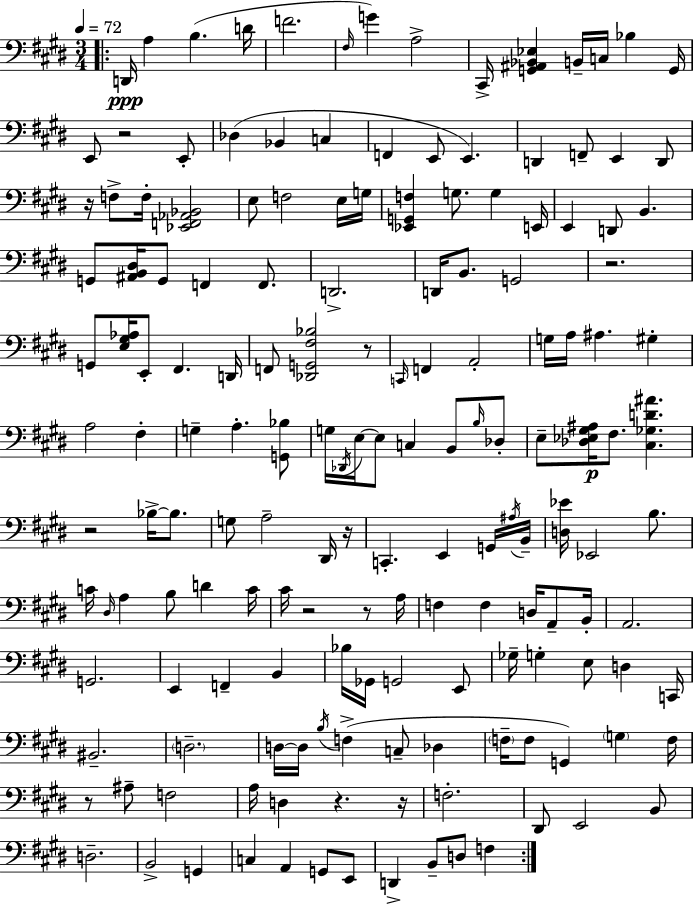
{
  \clef bass
  \numericTimeSignature
  \time 3/4
  \key e \major
  \tempo 4 = 72
  \repeat volta 2 { \bar ".|:" d,16\ppp a4 b4.( d'16 | f'2. | \grace { fis16 }) g'4 a2-> | cis,16-> <g, ais, bes, ees>4 b,16-- c16 bes4 g,16 | \break e,8 r2 e,8-. | des4( bes,4 c4 | f,4 e,8 e,4.) | d,4 f,8-- e,4 d,8 | \break r16 f8-> f16-. <ees, f, aes, bes,>2 | e8 f2 e16 g16 | <ees, g, f>4 g8. g4 e,16 | e,4 d,8 b,4. | \break g,8 <ais, b, dis>16 g,8 f,4 f,8. | d,2.-> | d,16 b,8. g,2 | r2. | \break g,8 <e gis aes>16 e,8-. fis,4. d,16 | f,8 <des, g, fis bes>2 r8 | \grace { c,16 } f,4 a,2-. | g16 a16 ais4. gis4-. | \break a2 fis4-. | g4-- a4.-. <g, bes>8 | g16 \acciaccatura { des,16 } e16~ e8 c4 b,8 \grace { b16 } des8-. | e8-- <des ees gis ais>16\p fis8. <cis ges d' ais'>4. | \break r2 bes16->~ bes8. | g8 a2-- dis,16 r16 | c,4.-. e,4 g,16 \acciaccatura { ais16 } b,16-- | <d ees'>16 ees,2 b8. | \break c'16 \grace { dis16 } a4 b8 d'4 c'16 | cis'16 r2 r8 a16 | f4 f4 d16 a,8-- b,16-. | a,2. | \break g,2. | e,4 f,4-- b,4 | bes16 ges,16 g,2 e,8 | ges16-- g4-. e8 d4 c,16 | \break bis,2.-- | \parenthesize d2.-- | d16~ d16 \acciaccatura { b16 } f4->( c8-- des4 | \parenthesize f16-- f8 g,4) \parenthesize g4 f16 | \break r8 ais8-- f2 | a16 d4 r4. r16 | f2.-. | dis,8 e,2 b,8 | \break d2.-- | b,2-> g,4 | c4 a,4 g,8 e,8 | d,4-> b,8-- d8 f4 | \break }
}